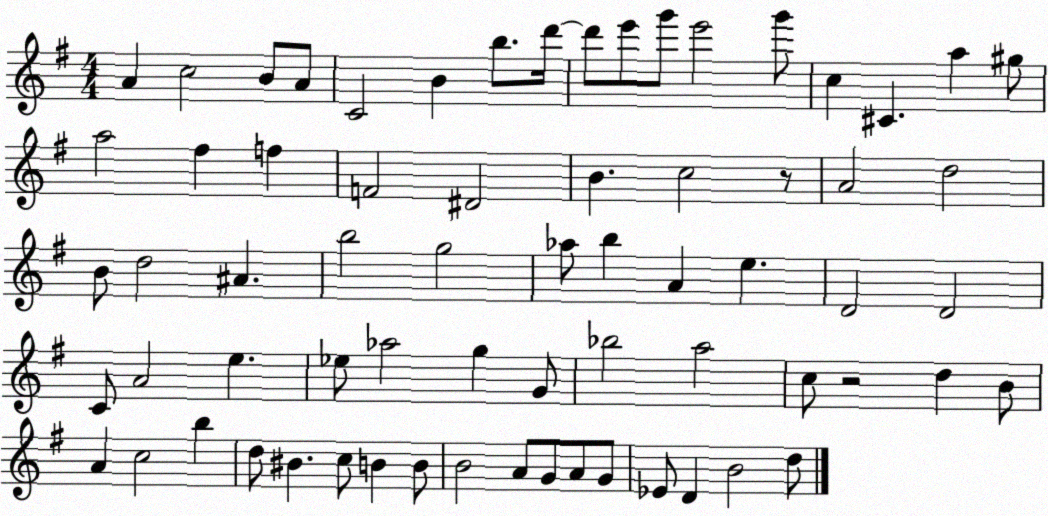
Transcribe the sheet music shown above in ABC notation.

X:1
T:
M:4/4
L:1/8
K:G
A2 c4 B A | C4 B2 b3/2 d'/2- | d' e' g' e'4 g' | c2 ^C3 a2 ^g |
a4 f2 =f2 | =F4 ^D4 | B3 c4 z | A4 d4 |
B d4 ^A3 | b4 g4 | _a b2 =A2 e3 | D4 D4 |
C A4 e3 | _e _a4 g2 G | _b4 a4 | c z4 d2 B |
A2 c4 b2 | d ^B3 c =B2 =B | B4 A G A G | _E D2 B4 d |]